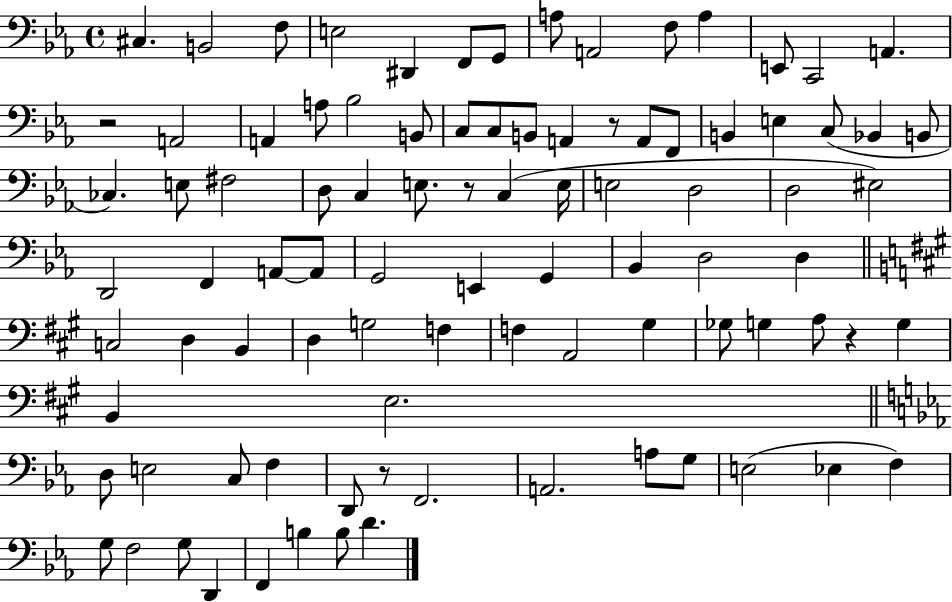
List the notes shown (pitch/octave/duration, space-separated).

C#3/q. B2/h F3/e E3/h D#2/q F2/e G2/e A3/e A2/h F3/e A3/q E2/e C2/h A2/q. R/h A2/h A2/q A3/e Bb3/h B2/e C3/e C3/e B2/e A2/q R/e A2/e F2/e B2/q E3/q C3/e Bb2/q B2/e Cb3/q. E3/e F#3/h D3/e C3/q E3/e. R/e C3/q E3/s E3/h D3/h D3/h E#3/h D2/h F2/q A2/e A2/e G2/h E2/q G2/q Bb2/q D3/h D3/q C3/h D3/q B2/q D3/q G3/h F3/q F3/q A2/h G#3/q Gb3/e G3/q A3/e R/q G3/q B2/q E3/h. D3/e E3/h C3/e F3/q D2/e R/e F2/h. A2/h. A3/e G3/e E3/h Eb3/q F3/q G3/e F3/h G3/e D2/q F2/q B3/q B3/e D4/q.